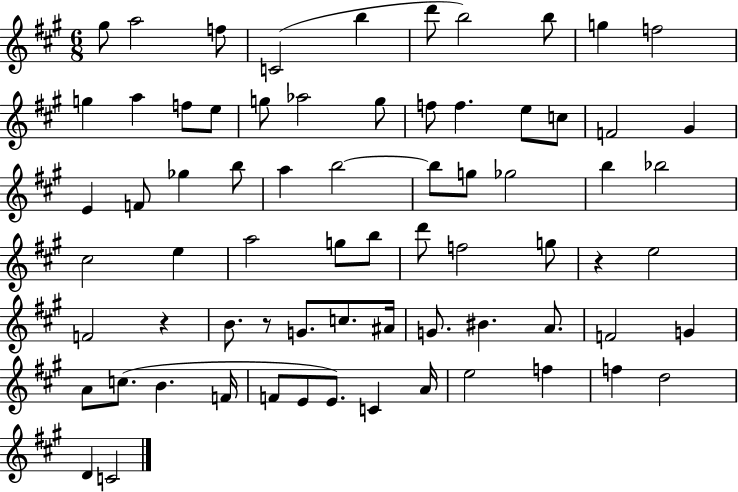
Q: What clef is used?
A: treble